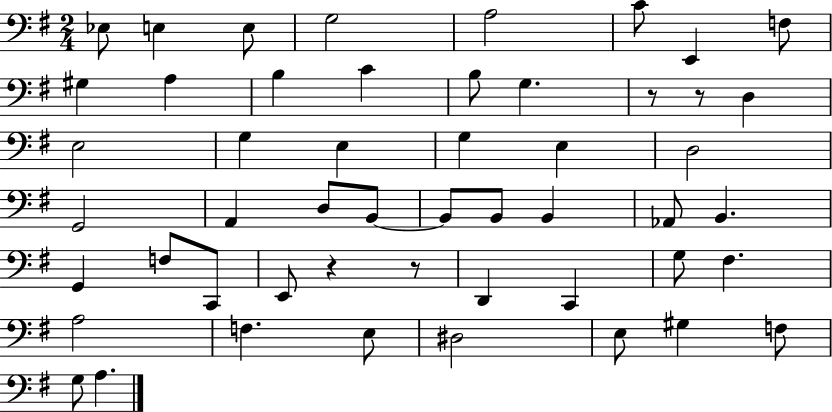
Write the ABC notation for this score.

X:1
T:
M:2/4
L:1/8
K:G clef=bass
_E, =E,2 =E, | G,4 | A,4 | C E,,2 =F, |
^G,2 A,2 | B,2 C2 | B, G,3 | z z D,2 |
E,4 | G,2 E,2 | G,2 E,2 | D,4 |
G,,4 | A,,2 D, B,,- | B,, B,, B,,2 | _A,, B,,3 |
G,,2 =F, C,, | E,, z2 z | D,,2 C,,2 | G, F,3 |
A,4 | =F,3 E, | ^D,4 | E, ^G,2 =F, |
G, A,3 |]